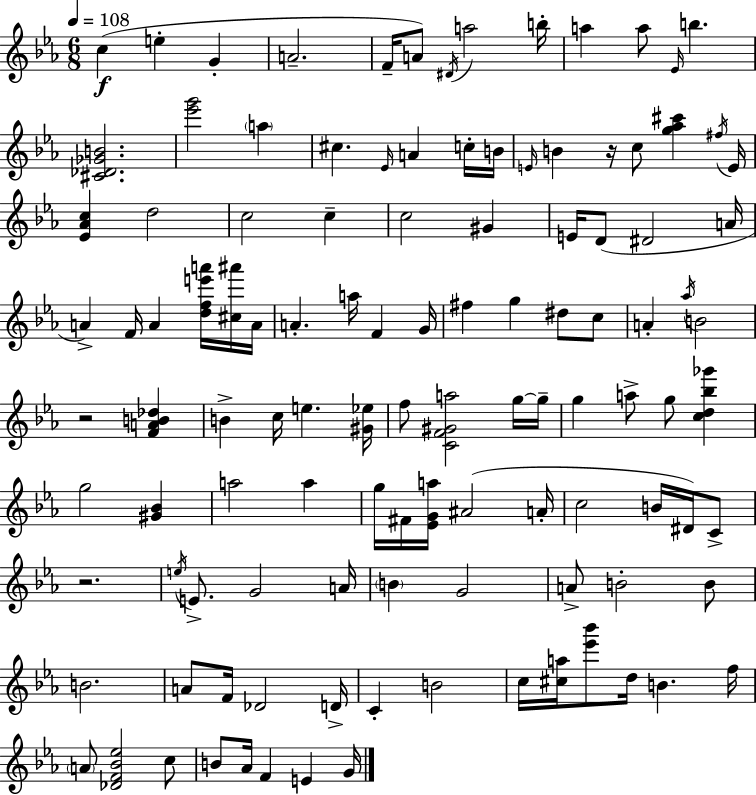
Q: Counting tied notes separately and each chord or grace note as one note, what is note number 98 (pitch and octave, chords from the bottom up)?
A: [C#5,A5]